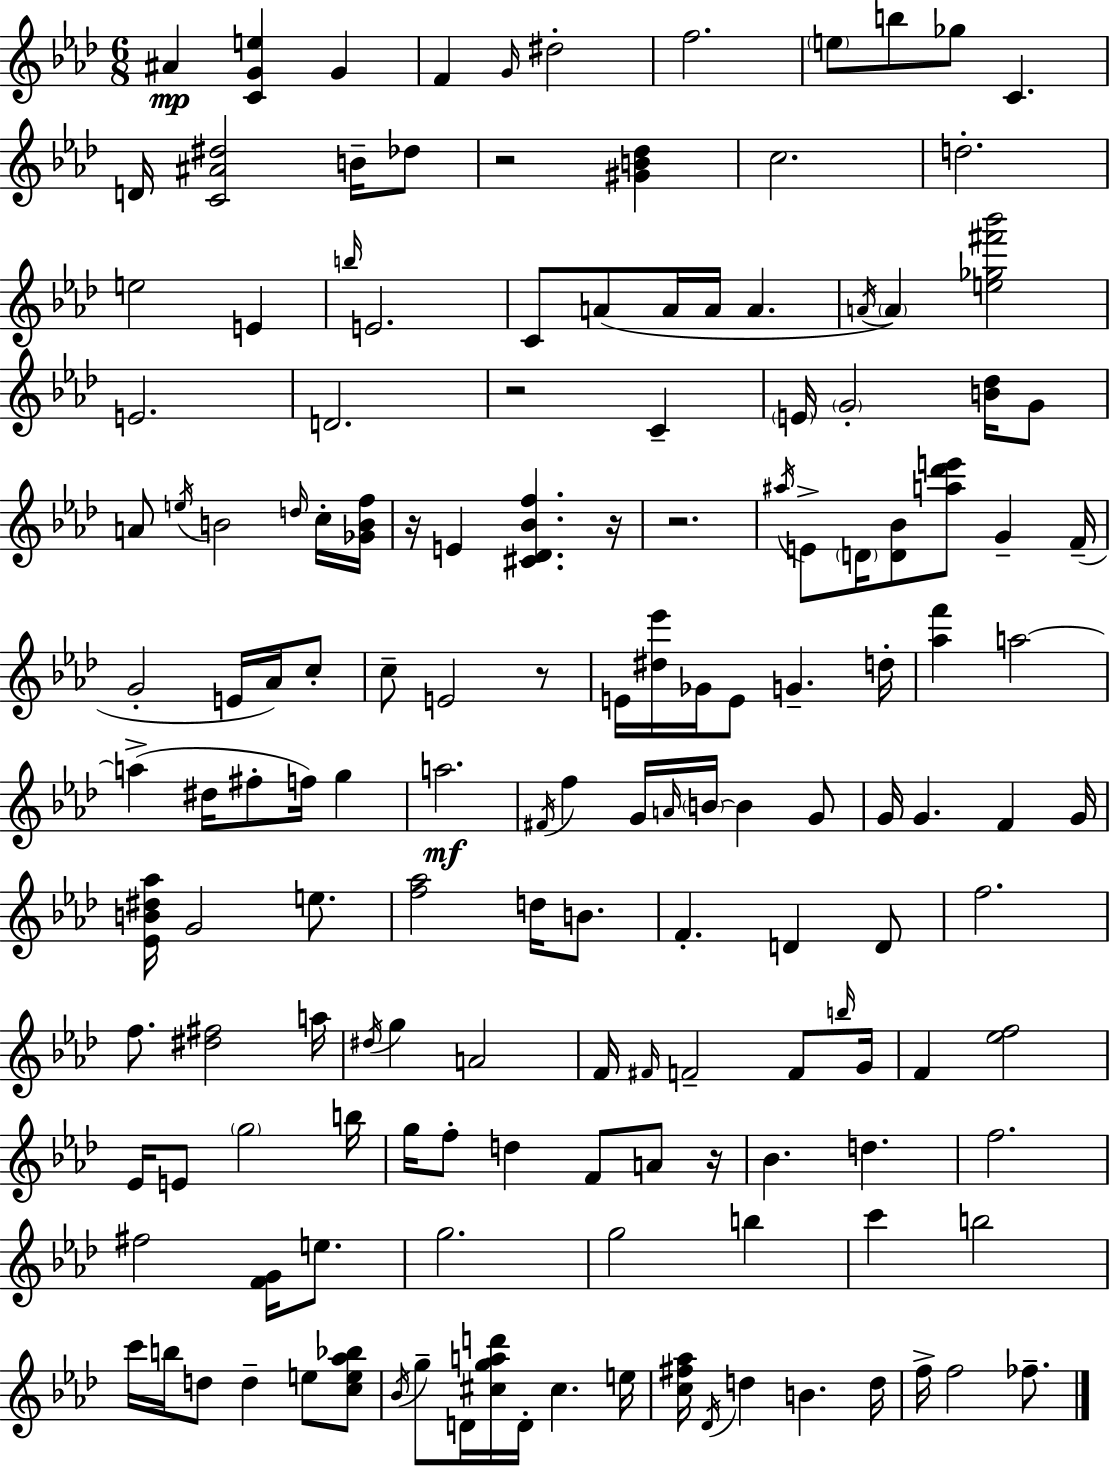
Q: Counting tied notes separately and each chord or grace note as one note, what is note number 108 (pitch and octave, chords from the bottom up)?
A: Eb4